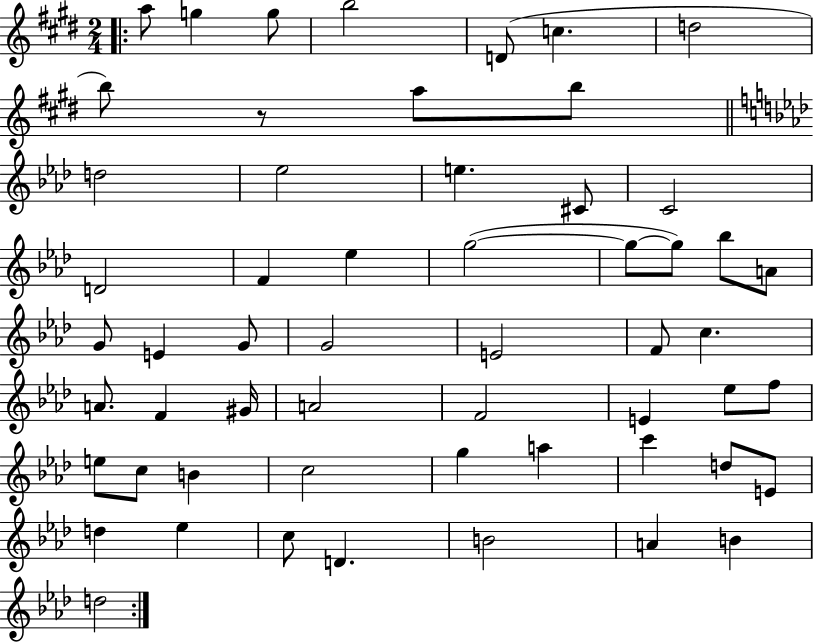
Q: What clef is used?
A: treble